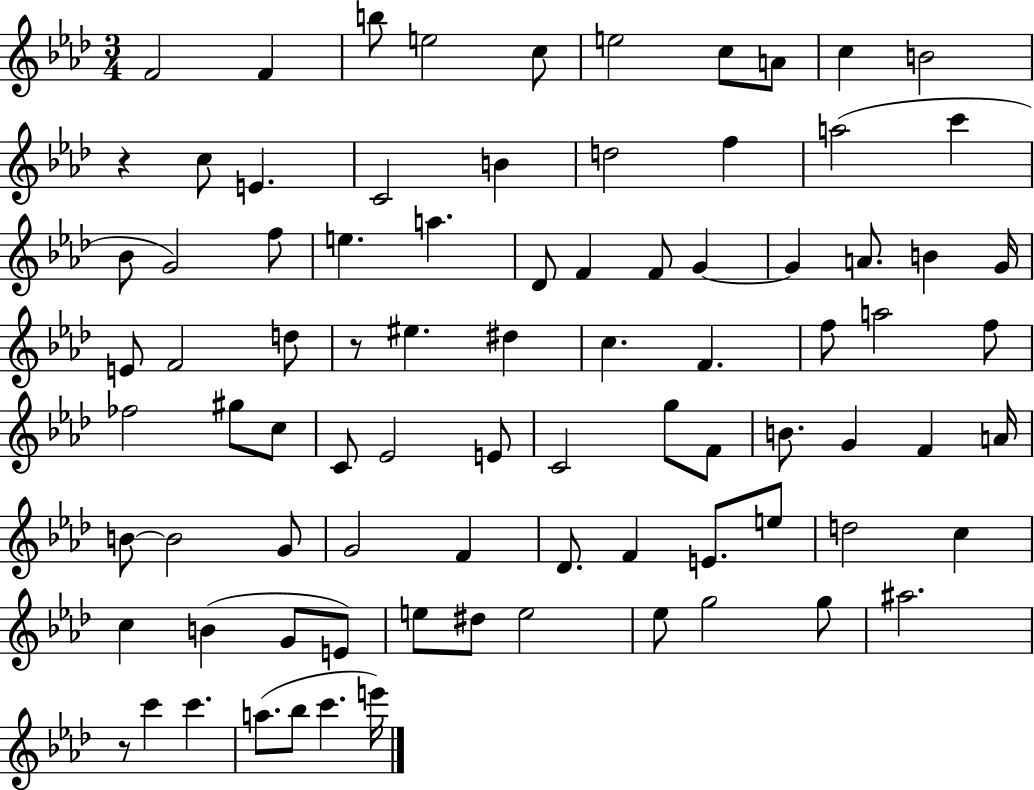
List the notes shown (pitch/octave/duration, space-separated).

F4/h F4/q B5/e E5/h C5/e E5/h C5/e A4/e C5/q B4/h R/q C5/e E4/q. C4/h B4/q D5/h F5/q A5/h C6/q Bb4/e G4/h F5/e E5/q. A5/q. Db4/e F4/q F4/e G4/q G4/q A4/e. B4/q G4/s E4/e F4/h D5/e R/e E#5/q. D#5/q C5/q. F4/q. F5/e A5/h F5/e Fb5/h G#5/e C5/e C4/e Eb4/h E4/e C4/h G5/e F4/e B4/e. G4/q F4/q A4/s B4/e B4/h G4/e G4/h F4/q Db4/e. F4/q E4/e. E5/e D5/h C5/q C5/q B4/q G4/e E4/e E5/e D#5/e E5/h Eb5/e G5/h G5/e A#5/h. R/e C6/q C6/q. A5/e. Bb5/e C6/q. E6/s